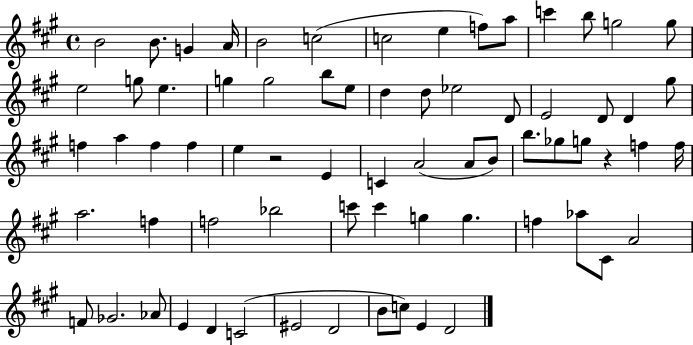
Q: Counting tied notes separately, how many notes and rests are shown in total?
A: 70